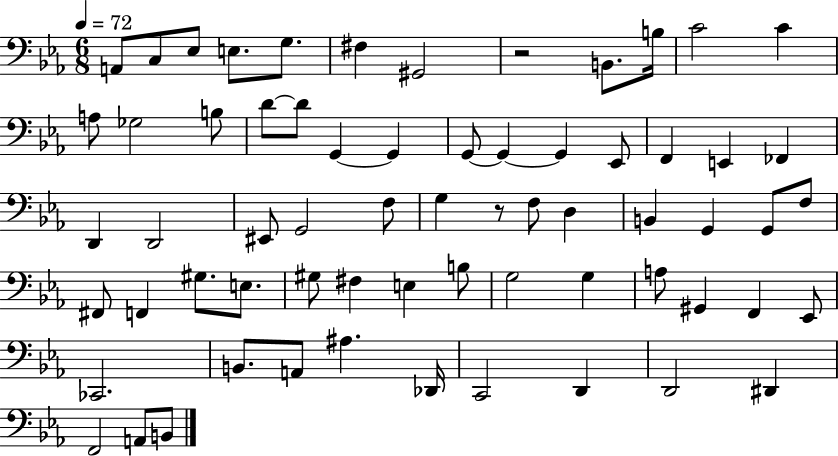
X:1
T:
M:6/8
L:1/8
Q:1/4=72
K:Eb clef=bass
=A,, C, E, =E,3/2 G,3/2 | ^F,2 ^G,,4 | z4 =B,,3/2 =B,/2 | C4 C2 |
=A, _G,4 =B, | D- D G,,2- G,,2 | G,,- G,,2- G,,2 E,, | F,,2 =E,,2 _F,,2 |
D,,2 D,,4 | ^E,, G,,4 F, | G,2 z F, D,2 | =B,,2 G,,2 G,, F, |
^F,, =F,,2 ^G,3/2 =E,3/2 | ^G, ^F,2 =E,2 =B, | G,4 G,2 | =A, ^G,,2 F,,2 E,, |
_C,,6 | =B,,3/2 =A,, ^A,3 _D,,/2 | C,,4 D,,2 | D,,4 ^D,,2 |
F,,4 =A,, =B,, |]